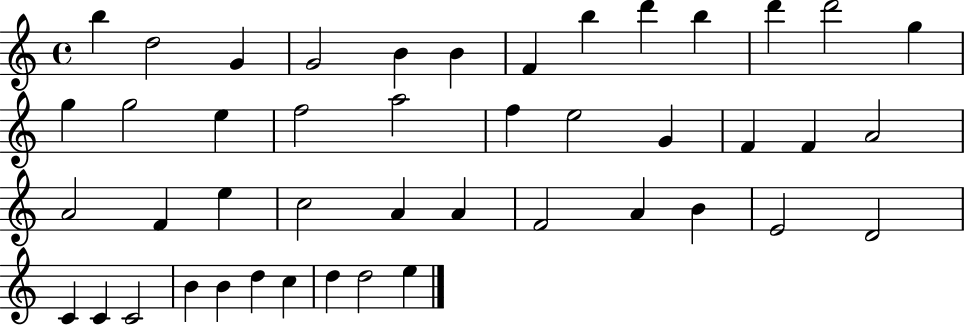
B5/q D5/h G4/q G4/h B4/q B4/q F4/q B5/q D6/q B5/q D6/q D6/h G5/q G5/q G5/h E5/q F5/h A5/h F5/q E5/h G4/q F4/q F4/q A4/h A4/h F4/q E5/q C5/h A4/q A4/q F4/h A4/q B4/q E4/h D4/h C4/q C4/q C4/h B4/q B4/q D5/q C5/q D5/q D5/h E5/q